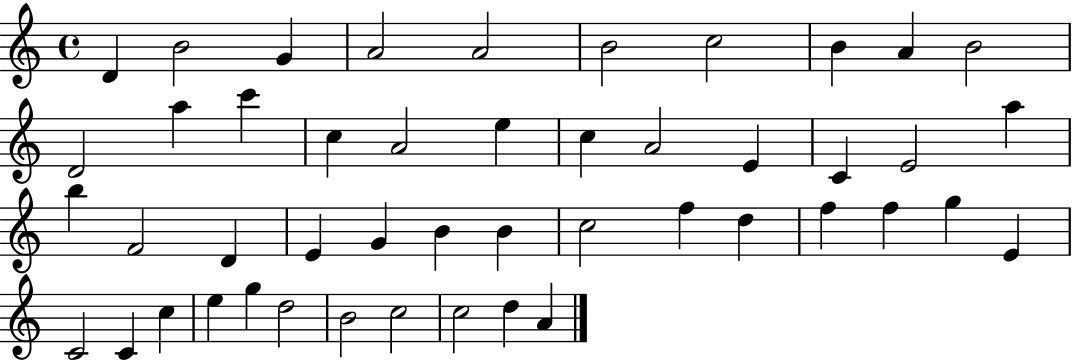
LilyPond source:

{
  \clef treble
  \time 4/4
  \defaultTimeSignature
  \key c \major
  d'4 b'2 g'4 | a'2 a'2 | b'2 c''2 | b'4 a'4 b'2 | \break d'2 a''4 c'''4 | c''4 a'2 e''4 | c''4 a'2 e'4 | c'4 e'2 a''4 | \break b''4 f'2 d'4 | e'4 g'4 b'4 b'4 | c''2 f''4 d''4 | f''4 f''4 g''4 e'4 | \break c'2 c'4 c''4 | e''4 g''4 d''2 | b'2 c''2 | c''2 d''4 a'4 | \break \bar "|."
}